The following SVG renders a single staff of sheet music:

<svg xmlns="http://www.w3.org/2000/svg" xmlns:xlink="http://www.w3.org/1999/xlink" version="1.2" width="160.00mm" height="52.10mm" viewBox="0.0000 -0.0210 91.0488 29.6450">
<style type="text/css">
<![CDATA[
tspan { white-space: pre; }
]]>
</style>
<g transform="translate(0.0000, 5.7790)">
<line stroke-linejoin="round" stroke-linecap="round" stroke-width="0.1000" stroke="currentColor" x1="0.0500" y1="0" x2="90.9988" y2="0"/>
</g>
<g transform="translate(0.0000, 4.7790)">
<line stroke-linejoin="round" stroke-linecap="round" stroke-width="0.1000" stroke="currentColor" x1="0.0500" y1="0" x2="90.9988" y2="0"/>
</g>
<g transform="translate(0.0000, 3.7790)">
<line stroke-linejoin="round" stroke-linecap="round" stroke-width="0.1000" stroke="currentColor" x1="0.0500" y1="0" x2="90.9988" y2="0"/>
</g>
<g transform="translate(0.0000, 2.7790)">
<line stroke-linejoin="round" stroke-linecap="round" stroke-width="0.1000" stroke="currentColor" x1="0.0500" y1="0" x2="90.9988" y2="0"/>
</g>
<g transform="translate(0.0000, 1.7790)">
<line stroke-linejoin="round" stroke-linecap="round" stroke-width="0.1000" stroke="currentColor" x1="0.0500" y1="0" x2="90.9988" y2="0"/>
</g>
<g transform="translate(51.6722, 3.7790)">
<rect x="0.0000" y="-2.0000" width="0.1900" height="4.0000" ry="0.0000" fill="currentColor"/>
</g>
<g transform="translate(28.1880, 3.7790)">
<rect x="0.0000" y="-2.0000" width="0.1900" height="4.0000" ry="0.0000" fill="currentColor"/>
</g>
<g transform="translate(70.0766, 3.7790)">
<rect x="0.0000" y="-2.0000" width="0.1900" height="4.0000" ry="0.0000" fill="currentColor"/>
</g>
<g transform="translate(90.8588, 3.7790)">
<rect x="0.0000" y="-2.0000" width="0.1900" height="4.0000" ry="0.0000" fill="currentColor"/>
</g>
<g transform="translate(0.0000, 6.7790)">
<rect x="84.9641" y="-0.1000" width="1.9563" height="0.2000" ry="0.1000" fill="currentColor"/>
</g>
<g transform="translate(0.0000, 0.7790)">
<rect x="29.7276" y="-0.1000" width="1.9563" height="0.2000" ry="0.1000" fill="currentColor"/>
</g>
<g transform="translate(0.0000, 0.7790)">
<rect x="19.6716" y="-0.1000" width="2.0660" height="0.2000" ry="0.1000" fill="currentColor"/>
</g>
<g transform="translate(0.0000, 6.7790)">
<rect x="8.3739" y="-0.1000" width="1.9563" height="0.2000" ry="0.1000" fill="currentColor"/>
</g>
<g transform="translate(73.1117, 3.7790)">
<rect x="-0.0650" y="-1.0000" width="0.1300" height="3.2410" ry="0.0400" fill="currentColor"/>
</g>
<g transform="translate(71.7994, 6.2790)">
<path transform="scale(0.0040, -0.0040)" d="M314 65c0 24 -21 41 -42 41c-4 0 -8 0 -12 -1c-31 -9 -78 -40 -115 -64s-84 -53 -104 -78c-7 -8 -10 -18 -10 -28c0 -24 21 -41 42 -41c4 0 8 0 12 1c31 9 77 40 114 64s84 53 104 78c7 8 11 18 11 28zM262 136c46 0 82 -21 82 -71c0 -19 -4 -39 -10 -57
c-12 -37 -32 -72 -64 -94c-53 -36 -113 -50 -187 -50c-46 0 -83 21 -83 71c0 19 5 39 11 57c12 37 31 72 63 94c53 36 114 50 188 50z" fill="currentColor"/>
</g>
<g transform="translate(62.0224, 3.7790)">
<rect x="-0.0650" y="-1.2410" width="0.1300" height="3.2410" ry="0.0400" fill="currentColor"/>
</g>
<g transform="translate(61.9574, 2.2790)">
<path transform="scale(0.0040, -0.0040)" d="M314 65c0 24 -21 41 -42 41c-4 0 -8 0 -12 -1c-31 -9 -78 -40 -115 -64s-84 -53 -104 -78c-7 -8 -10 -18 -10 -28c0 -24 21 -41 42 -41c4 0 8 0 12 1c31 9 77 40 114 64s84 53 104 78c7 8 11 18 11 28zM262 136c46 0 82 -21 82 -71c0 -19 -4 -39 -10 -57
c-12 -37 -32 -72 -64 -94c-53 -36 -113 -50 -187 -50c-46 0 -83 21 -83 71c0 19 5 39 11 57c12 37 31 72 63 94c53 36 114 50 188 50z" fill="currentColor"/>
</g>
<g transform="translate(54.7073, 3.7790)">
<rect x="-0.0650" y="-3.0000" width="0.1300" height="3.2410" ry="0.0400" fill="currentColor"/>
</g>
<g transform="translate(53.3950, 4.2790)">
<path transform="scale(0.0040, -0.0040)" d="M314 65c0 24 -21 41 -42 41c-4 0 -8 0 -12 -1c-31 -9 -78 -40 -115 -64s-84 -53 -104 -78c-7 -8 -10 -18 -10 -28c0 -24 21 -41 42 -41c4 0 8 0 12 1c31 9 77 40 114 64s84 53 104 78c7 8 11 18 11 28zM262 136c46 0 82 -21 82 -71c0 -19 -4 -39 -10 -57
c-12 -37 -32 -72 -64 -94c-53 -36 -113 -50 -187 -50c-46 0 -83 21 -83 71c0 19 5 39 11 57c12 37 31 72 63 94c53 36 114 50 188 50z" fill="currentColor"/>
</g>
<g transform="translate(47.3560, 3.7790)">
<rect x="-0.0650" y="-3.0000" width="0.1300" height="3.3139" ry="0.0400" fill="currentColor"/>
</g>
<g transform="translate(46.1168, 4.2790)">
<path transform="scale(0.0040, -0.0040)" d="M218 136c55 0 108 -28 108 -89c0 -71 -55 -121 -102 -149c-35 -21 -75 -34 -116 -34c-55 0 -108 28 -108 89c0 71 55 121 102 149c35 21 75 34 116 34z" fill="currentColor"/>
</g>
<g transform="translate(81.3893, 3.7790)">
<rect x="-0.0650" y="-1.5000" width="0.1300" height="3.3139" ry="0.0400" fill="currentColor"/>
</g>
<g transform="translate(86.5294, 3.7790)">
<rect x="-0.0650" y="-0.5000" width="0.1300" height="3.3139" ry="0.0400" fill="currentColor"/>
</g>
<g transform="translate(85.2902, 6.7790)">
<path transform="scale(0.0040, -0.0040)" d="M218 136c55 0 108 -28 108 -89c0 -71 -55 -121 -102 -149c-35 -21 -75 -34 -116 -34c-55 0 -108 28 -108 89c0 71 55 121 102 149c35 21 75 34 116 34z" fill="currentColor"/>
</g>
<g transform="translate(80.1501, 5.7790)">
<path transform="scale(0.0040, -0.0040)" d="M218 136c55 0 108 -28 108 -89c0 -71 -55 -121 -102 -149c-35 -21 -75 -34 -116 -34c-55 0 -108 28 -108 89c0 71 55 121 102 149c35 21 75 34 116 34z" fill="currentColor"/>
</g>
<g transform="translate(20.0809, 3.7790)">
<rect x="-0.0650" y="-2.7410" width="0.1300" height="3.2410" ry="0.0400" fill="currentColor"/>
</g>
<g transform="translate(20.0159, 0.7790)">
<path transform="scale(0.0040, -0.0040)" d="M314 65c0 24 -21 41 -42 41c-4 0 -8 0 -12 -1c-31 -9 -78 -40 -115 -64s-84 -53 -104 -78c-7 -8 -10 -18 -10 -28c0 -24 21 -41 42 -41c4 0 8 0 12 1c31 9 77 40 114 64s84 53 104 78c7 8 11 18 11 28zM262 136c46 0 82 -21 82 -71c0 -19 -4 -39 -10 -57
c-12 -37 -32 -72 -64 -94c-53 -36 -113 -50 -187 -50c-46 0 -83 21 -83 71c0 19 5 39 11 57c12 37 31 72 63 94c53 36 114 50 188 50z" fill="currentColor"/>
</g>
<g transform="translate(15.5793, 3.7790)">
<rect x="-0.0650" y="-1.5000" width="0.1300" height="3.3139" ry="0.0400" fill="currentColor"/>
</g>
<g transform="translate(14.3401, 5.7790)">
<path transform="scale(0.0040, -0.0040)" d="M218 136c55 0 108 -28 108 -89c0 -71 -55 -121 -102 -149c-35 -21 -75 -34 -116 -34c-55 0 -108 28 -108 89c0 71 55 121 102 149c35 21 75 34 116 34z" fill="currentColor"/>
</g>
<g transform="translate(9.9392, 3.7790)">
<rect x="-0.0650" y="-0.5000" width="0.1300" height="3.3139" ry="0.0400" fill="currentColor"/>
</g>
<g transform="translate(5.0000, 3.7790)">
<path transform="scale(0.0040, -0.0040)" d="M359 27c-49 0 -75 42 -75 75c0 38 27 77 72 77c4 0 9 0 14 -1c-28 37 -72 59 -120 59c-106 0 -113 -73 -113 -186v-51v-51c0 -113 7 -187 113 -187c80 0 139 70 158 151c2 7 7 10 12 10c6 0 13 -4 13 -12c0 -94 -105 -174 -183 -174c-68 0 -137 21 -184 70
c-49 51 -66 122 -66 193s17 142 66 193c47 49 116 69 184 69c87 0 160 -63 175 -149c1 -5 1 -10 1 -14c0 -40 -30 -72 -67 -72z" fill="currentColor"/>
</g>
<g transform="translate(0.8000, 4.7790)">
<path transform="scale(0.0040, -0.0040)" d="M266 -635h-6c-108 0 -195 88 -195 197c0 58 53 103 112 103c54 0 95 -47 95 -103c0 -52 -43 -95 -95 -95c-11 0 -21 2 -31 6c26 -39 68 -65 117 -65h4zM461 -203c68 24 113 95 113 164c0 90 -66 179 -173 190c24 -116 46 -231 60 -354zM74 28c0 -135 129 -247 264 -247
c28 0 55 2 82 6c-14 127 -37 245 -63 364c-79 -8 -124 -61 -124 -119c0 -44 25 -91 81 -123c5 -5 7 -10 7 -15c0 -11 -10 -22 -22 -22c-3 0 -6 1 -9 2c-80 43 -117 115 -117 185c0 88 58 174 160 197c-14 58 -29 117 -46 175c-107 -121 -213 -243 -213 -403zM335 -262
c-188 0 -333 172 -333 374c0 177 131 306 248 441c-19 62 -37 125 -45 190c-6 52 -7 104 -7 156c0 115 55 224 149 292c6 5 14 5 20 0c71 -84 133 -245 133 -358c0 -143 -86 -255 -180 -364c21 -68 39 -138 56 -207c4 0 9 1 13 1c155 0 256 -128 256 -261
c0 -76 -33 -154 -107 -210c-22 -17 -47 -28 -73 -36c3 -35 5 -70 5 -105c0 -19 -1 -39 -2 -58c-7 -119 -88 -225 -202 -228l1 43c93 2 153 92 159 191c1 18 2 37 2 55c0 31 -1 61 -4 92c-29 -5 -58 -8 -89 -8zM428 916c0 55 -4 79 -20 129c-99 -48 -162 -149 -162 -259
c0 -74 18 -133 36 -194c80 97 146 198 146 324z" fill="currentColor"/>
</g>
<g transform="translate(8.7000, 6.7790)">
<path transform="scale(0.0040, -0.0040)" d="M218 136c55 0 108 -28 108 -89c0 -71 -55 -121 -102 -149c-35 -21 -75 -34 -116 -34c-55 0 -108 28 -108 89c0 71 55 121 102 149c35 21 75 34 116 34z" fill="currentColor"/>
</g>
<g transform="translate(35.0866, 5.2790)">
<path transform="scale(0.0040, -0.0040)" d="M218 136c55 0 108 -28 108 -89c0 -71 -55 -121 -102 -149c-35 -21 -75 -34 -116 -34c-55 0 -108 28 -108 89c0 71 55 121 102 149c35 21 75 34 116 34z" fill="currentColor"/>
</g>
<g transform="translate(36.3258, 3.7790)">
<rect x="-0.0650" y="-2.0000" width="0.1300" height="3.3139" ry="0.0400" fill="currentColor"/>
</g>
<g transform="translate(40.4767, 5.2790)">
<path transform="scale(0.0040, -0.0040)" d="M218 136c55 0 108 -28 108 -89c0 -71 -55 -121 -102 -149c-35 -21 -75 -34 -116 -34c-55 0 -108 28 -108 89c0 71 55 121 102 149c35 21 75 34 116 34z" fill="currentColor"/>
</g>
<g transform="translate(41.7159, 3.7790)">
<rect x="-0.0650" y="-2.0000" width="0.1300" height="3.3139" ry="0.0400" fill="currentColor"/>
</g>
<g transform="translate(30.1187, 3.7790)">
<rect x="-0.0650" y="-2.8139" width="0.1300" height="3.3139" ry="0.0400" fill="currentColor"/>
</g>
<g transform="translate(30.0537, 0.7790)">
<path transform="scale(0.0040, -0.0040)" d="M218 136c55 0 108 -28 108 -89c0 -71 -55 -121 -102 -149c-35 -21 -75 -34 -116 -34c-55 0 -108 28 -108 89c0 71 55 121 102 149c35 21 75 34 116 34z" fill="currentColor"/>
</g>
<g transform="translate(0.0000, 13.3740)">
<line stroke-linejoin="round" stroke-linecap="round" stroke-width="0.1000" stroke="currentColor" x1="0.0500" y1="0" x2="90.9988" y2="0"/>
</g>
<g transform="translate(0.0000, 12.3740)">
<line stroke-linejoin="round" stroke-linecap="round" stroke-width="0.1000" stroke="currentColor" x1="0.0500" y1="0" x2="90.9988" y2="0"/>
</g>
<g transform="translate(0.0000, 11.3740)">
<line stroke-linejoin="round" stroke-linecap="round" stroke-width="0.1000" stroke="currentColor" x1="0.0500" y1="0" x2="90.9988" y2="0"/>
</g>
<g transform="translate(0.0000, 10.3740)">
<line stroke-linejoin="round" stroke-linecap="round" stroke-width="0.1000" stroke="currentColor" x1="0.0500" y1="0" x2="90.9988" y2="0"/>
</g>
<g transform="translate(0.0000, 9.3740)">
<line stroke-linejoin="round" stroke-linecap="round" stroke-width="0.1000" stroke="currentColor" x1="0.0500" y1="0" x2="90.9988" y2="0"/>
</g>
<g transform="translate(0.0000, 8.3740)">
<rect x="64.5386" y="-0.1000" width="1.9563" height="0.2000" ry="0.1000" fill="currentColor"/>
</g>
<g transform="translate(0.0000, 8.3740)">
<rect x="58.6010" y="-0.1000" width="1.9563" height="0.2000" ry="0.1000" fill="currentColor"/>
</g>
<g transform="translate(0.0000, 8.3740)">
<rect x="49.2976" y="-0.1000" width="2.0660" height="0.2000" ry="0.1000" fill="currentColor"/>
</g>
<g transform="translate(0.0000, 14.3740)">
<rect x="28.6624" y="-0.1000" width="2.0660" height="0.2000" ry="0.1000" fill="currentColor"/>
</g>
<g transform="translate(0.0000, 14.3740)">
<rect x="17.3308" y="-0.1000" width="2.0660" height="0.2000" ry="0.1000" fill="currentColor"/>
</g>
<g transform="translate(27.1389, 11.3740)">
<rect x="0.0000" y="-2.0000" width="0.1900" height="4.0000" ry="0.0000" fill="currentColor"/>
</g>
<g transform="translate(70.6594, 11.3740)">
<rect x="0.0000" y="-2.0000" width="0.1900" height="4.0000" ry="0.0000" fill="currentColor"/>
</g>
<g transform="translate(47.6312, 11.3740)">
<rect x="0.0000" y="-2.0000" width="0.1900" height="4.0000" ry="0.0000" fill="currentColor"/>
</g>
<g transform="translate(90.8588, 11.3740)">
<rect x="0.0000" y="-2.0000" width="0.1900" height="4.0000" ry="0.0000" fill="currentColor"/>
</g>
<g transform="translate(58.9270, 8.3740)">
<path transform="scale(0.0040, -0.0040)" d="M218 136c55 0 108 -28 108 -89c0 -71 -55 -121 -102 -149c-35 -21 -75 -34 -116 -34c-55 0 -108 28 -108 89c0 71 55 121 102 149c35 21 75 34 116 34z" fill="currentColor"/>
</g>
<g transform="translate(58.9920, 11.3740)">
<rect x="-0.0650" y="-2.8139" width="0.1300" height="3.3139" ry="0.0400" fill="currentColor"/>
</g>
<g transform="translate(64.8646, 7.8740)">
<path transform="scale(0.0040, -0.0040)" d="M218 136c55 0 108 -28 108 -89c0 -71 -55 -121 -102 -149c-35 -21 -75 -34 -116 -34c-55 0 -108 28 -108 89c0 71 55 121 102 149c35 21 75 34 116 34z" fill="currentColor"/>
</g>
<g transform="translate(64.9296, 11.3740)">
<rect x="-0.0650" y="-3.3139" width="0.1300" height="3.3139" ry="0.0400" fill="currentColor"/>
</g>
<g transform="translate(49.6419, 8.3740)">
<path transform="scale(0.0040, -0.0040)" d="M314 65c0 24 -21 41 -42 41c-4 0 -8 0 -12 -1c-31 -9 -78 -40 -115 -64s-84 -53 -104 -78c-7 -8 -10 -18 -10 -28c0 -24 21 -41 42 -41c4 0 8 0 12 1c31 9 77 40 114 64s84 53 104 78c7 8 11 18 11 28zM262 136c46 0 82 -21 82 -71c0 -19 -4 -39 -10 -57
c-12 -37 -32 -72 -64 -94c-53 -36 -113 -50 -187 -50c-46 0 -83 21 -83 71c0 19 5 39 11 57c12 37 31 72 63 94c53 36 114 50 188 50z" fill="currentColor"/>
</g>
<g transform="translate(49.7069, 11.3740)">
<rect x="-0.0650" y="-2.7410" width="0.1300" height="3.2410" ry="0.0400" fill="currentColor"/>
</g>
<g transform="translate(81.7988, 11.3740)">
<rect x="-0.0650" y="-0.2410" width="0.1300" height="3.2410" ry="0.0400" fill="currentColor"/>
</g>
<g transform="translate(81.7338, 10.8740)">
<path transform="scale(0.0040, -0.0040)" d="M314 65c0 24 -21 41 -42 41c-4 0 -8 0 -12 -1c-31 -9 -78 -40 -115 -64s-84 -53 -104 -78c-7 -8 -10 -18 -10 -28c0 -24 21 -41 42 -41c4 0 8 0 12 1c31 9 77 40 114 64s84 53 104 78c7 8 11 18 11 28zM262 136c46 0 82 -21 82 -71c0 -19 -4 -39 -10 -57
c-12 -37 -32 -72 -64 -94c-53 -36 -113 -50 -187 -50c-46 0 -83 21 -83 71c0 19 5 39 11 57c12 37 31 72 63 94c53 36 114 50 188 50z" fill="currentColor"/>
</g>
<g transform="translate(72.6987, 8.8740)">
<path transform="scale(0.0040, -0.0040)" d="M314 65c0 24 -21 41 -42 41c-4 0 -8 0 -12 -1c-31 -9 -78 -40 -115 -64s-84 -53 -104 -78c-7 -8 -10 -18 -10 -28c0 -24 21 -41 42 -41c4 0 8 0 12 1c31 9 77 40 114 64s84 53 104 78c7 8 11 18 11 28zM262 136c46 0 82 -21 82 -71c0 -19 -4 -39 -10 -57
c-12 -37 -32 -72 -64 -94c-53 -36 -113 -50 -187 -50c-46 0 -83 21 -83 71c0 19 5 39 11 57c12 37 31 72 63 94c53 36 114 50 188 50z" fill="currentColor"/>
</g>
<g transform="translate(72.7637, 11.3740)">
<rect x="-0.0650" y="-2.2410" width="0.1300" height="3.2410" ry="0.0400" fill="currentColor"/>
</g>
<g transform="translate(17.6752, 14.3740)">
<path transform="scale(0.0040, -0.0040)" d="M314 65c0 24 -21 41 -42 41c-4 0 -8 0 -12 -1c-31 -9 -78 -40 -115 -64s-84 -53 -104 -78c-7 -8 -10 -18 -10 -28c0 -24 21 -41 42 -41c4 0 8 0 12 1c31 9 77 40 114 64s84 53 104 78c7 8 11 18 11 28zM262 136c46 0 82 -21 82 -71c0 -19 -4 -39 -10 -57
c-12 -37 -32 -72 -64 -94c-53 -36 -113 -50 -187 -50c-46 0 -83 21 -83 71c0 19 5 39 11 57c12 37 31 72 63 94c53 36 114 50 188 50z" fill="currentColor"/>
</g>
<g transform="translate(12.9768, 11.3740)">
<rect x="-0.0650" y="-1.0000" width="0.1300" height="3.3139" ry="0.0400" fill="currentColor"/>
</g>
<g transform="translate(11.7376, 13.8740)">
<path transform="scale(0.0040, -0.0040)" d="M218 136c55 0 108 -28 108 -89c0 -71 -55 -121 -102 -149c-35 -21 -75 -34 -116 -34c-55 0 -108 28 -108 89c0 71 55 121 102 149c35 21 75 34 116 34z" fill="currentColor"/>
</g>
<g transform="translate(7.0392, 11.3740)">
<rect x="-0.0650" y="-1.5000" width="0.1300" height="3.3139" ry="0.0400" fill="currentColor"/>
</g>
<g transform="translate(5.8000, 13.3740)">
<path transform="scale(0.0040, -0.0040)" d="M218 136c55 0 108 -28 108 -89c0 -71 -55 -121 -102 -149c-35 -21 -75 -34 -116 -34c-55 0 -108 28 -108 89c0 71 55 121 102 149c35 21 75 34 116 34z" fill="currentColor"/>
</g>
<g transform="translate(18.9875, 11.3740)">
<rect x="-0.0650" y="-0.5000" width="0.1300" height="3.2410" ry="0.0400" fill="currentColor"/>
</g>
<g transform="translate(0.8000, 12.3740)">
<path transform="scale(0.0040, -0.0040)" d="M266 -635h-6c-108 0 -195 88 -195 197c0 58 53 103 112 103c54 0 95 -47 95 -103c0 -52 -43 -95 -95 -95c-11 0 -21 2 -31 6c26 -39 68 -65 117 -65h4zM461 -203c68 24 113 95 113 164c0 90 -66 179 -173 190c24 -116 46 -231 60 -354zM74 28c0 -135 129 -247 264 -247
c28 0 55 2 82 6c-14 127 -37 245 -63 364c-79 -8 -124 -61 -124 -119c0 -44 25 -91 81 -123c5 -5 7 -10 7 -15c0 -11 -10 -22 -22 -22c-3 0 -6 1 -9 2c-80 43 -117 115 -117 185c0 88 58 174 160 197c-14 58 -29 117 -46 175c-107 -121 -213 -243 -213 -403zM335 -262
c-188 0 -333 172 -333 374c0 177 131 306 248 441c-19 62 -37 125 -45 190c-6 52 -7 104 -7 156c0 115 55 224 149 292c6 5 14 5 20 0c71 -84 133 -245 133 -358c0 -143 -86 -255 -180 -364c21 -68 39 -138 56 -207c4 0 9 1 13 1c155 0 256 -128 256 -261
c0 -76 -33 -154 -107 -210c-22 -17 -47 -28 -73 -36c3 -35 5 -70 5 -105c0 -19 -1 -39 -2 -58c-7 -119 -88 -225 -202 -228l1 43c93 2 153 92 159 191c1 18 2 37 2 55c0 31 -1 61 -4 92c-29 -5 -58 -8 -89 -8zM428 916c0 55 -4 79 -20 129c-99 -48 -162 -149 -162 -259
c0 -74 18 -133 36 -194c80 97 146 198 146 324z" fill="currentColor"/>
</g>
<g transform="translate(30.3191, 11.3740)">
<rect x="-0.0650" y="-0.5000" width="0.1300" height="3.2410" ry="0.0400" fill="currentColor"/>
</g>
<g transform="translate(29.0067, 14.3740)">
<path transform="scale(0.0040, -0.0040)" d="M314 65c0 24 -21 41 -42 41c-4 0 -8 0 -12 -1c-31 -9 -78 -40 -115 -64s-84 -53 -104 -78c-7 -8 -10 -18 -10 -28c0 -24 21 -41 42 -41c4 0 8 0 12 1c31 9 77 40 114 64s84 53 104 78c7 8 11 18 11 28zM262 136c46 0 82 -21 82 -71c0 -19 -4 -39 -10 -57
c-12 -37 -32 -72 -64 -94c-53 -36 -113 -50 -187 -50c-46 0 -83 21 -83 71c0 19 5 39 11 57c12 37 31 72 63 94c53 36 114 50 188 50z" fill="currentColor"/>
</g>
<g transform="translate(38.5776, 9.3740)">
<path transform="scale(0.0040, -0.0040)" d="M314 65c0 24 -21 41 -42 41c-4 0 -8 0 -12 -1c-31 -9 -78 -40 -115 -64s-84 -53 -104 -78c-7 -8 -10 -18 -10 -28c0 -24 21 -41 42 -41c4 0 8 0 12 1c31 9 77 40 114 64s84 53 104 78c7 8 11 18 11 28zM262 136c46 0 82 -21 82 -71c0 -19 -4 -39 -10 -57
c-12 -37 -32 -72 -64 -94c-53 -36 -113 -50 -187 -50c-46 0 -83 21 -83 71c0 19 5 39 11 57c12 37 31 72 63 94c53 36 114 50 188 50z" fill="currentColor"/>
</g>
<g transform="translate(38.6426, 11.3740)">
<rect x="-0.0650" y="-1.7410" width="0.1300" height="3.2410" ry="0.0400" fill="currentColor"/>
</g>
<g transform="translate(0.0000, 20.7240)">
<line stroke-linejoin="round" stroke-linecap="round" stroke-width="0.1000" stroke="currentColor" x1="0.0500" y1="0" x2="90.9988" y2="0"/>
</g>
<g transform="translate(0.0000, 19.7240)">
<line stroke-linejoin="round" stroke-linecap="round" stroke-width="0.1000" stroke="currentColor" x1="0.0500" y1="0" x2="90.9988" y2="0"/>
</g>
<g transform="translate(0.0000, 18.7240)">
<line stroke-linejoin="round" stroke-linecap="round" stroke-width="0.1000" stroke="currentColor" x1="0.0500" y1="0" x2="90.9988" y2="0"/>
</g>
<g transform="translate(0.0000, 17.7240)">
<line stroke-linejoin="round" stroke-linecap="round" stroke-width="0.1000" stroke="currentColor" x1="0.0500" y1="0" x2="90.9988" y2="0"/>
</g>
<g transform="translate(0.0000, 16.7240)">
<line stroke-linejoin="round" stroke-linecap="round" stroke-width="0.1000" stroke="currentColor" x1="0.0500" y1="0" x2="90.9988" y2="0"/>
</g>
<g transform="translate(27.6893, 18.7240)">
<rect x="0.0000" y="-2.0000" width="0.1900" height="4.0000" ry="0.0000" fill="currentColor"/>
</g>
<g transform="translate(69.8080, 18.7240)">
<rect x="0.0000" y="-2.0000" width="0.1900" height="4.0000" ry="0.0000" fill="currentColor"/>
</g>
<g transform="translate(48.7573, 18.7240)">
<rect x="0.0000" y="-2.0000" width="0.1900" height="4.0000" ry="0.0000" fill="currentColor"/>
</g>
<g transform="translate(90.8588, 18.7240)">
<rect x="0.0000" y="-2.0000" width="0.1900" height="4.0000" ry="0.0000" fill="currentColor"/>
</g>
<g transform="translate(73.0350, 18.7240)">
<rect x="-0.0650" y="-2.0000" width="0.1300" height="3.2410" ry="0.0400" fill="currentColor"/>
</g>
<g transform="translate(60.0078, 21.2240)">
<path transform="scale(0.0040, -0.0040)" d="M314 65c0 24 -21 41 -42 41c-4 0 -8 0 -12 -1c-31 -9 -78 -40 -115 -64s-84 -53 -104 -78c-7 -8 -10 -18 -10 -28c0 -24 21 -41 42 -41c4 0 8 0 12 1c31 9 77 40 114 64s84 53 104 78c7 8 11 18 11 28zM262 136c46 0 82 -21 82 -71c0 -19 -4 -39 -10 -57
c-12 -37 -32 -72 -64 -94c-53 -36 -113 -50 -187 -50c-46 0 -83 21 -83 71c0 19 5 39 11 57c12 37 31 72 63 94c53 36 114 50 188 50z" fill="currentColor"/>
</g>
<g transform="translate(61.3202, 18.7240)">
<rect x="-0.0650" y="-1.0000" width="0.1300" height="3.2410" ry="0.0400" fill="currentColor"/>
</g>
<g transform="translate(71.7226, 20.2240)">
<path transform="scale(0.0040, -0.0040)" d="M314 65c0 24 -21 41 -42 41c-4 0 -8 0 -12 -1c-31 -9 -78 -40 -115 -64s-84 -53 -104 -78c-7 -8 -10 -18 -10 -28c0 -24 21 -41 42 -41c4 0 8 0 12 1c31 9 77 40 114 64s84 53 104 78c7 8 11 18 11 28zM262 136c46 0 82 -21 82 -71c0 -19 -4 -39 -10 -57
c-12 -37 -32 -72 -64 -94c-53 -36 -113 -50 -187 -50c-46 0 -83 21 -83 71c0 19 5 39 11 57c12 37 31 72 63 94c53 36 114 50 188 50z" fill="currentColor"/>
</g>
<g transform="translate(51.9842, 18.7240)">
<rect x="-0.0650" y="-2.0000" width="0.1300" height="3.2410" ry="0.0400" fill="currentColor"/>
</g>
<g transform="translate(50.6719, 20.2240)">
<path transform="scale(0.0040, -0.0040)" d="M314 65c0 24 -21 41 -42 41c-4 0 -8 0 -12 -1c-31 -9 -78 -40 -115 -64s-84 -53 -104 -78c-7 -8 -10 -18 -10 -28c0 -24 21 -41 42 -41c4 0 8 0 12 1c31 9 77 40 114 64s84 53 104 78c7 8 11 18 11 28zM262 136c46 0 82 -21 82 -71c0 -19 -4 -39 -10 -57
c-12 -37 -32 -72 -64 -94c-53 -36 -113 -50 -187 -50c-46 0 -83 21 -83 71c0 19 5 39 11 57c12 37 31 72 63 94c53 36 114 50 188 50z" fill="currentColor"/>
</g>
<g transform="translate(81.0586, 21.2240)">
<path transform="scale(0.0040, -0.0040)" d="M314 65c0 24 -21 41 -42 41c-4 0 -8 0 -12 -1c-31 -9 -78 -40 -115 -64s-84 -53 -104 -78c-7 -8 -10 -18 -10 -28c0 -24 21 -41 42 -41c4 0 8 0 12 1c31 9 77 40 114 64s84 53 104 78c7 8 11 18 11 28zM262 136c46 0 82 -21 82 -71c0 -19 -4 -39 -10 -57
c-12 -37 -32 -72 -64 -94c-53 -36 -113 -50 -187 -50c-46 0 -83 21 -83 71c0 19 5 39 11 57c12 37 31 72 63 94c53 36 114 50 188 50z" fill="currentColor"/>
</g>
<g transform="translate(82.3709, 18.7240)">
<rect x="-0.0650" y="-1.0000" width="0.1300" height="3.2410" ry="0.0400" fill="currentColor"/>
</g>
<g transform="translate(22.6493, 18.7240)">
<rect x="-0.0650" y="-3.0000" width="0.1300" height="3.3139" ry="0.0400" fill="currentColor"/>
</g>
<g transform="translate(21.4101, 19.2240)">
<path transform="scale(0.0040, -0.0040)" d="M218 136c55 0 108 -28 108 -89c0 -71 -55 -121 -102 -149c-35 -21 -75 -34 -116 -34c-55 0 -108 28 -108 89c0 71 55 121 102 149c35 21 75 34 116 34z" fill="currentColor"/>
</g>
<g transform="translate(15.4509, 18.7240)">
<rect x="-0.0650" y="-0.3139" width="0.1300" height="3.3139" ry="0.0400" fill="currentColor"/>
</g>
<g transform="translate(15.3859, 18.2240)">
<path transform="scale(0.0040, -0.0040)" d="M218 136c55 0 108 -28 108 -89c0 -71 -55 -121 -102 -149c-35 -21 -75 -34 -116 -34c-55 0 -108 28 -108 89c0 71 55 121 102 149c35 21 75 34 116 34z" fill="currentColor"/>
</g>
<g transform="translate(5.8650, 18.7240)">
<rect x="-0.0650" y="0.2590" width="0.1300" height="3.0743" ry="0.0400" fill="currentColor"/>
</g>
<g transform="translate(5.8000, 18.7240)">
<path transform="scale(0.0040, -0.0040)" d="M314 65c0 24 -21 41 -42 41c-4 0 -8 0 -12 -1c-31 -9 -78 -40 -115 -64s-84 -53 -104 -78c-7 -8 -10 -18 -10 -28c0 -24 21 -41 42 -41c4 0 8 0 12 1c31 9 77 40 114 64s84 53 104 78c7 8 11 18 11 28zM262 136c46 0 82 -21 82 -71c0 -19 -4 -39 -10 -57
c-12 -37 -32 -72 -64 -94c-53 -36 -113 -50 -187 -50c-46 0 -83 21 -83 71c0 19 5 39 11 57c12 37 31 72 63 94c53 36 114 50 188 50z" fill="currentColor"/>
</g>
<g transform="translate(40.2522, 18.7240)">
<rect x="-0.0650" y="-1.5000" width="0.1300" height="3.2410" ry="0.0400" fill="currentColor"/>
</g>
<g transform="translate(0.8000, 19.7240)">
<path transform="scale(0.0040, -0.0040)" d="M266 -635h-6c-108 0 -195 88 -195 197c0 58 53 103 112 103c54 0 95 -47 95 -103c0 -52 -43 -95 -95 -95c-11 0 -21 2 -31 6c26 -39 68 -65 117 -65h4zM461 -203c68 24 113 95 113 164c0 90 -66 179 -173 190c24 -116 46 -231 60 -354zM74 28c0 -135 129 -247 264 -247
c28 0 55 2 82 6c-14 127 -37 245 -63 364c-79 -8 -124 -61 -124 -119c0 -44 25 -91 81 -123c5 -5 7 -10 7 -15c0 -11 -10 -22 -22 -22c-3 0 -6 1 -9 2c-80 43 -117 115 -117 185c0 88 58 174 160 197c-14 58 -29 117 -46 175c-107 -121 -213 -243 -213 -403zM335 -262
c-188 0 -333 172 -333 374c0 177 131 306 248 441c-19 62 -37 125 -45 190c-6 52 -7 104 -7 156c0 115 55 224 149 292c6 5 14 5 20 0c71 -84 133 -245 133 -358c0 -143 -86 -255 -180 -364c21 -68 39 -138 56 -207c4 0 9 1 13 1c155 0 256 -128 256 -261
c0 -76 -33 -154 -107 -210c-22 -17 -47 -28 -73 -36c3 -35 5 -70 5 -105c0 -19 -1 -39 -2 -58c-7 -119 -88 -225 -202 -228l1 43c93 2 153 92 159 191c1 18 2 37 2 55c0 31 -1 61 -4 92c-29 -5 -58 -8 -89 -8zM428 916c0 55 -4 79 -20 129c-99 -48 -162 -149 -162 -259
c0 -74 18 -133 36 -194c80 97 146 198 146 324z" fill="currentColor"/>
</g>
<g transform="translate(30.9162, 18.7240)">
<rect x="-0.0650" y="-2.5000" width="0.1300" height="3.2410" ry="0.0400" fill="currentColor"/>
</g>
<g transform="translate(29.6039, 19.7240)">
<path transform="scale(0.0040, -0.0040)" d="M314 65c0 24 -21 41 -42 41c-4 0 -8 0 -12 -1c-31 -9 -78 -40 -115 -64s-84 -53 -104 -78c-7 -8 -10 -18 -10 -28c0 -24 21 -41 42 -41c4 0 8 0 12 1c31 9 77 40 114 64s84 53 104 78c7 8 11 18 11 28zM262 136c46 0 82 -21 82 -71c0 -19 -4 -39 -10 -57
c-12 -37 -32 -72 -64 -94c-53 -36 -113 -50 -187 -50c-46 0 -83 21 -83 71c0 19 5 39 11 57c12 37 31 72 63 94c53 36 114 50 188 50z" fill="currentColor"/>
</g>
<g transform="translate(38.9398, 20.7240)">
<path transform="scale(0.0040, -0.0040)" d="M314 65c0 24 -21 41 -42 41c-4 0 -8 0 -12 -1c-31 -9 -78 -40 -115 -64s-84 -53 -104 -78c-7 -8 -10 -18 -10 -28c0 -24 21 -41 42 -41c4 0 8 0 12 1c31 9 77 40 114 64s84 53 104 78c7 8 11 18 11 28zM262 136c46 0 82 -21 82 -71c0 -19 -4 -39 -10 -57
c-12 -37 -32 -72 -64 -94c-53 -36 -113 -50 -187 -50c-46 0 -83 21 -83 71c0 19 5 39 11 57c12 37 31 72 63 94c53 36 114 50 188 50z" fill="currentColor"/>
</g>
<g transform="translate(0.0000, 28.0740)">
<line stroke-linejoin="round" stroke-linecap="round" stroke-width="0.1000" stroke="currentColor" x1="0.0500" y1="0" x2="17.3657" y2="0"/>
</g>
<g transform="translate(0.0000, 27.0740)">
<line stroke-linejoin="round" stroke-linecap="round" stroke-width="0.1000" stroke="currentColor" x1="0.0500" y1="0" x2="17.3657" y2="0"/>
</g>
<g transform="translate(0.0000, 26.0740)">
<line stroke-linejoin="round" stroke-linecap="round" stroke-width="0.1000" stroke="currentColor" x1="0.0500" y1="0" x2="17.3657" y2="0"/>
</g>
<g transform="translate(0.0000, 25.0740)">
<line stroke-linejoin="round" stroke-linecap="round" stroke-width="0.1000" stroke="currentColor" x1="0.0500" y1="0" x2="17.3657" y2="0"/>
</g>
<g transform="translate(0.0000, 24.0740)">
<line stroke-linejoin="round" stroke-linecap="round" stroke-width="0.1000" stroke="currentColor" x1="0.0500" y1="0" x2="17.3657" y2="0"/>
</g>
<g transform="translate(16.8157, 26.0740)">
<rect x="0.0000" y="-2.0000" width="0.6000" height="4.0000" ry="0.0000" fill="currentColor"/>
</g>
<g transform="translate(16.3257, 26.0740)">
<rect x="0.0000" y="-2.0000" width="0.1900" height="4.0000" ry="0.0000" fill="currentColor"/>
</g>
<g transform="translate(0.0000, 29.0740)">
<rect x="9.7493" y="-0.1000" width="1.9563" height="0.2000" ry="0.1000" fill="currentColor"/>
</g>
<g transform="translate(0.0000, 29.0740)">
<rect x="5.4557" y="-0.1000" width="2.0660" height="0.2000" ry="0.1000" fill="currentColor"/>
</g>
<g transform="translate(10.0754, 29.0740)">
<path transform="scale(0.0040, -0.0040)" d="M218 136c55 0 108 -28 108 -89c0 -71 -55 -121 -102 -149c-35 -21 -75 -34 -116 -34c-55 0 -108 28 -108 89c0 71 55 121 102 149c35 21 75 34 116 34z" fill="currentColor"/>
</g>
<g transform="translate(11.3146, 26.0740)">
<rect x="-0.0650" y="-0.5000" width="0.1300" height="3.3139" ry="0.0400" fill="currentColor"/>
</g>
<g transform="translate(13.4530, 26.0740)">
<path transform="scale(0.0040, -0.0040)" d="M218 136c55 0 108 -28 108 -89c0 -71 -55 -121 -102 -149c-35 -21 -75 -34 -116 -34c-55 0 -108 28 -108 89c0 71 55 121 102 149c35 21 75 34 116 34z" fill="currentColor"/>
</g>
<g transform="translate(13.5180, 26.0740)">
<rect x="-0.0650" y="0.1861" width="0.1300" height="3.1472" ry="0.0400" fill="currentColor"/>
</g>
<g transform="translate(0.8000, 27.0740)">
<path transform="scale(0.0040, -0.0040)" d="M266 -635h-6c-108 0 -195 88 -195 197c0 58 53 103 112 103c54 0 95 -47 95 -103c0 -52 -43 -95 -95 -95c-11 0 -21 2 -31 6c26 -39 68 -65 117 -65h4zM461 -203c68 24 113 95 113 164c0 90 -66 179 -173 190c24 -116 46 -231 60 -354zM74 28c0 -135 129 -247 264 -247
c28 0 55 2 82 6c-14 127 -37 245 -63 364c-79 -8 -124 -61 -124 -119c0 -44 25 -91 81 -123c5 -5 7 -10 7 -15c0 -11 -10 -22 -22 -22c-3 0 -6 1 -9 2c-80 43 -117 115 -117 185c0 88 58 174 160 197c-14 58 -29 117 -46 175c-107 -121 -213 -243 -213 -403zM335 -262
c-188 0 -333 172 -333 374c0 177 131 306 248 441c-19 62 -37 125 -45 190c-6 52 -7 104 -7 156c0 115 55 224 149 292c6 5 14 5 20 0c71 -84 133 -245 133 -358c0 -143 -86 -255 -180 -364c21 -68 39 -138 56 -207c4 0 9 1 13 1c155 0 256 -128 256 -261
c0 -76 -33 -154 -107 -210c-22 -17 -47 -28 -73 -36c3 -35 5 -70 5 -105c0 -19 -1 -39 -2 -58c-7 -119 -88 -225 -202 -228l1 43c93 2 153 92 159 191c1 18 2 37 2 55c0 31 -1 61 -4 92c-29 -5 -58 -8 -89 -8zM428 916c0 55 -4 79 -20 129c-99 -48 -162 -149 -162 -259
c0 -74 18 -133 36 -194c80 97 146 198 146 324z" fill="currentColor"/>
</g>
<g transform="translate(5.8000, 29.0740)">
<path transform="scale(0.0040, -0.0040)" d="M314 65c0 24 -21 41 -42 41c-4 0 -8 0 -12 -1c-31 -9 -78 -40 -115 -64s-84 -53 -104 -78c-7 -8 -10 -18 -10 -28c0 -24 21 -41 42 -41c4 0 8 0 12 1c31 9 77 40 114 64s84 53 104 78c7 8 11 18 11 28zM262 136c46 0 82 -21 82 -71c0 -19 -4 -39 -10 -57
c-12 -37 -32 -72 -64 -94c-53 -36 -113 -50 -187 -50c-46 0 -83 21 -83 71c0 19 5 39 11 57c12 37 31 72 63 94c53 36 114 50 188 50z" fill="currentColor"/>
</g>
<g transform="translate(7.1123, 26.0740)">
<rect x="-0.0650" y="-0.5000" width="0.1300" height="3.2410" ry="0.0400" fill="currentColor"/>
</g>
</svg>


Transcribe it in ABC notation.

X:1
T:
M:C
L:1/8
K:C
C2 E2 a4 | a2 F2 F2 A2 | A4 e4 | D4 E2 C2 |
E2 D2 C4 | C4 f4 | a4 a2 b2 | g4 c4 |
B4 c2 A2 | G4 E4 | F4 D4 | F4 D4 |
C4 C2 B2 |]